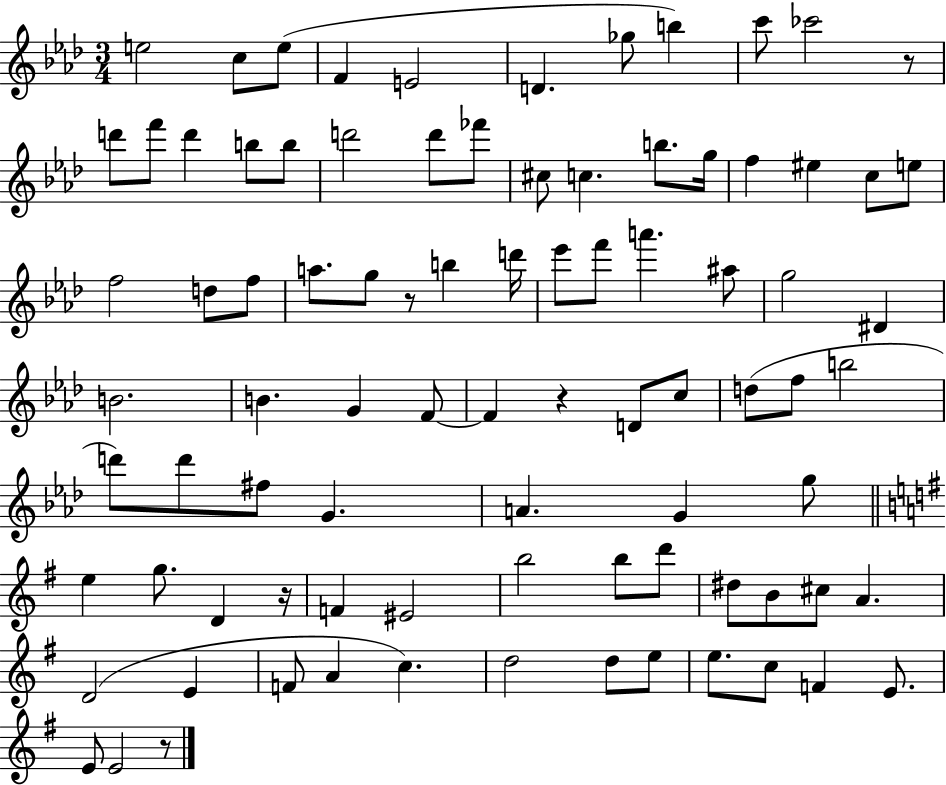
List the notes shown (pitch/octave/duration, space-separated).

E5/h C5/e E5/e F4/q E4/h D4/q. Gb5/e B5/q C6/e Cb6/h R/e D6/e F6/e D6/q B5/e B5/e D6/h D6/e Fb6/e C#5/e C5/q. B5/e. G5/s F5/q E#5/q C5/e E5/e F5/h D5/e F5/e A5/e. G5/e R/e B5/q D6/s Eb6/e F6/e A6/q. A#5/e G5/h D#4/q B4/h. B4/q. G4/q F4/e F4/q R/q D4/e C5/e D5/e F5/e B5/h D6/e D6/e F#5/e G4/q. A4/q. G4/q G5/e E5/q G5/e. D4/q R/s F4/q E#4/h B5/h B5/e D6/e D#5/e B4/e C#5/e A4/q. D4/h E4/q F4/e A4/q C5/q. D5/h D5/e E5/e E5/e. C5/e F4/q E4/e. E4/e E4/h R/e